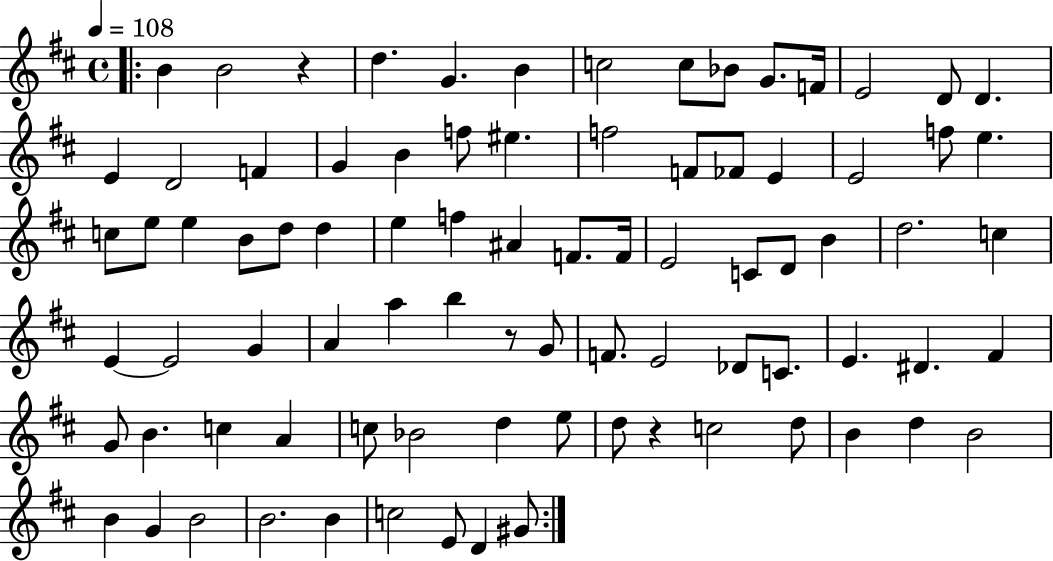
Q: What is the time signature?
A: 4/4